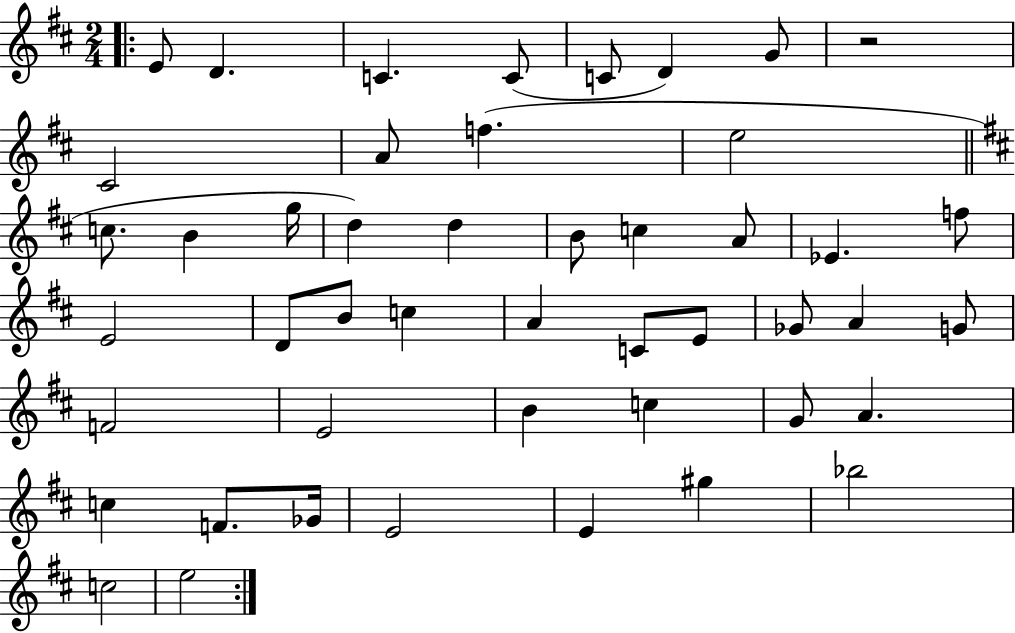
{
  \clef treble
  \numericTimeSignature
  \time 2/4
  \key d \major
  \repeat volta 2 { \bar ".|:" e'8 d'4. | c'4. c'8( | c'8 d'4) g'8 | r2 | \break cis'2 | a'8 f''4.( | e''2 | \bar "||" \break \key b \minor c''8. b'4 g''16 | d''4) d''4 | b'8 c''4 a'8 | ees'4. f''8 | \break e'2 | d'8 b'8 c''4 | a'4 c'8 e'8 | ges'8 a'4 g'8 | \break f'2 | e'2 | b'4 c''4 | g'8 a'4. | \break c''4 f'8. ges'16 | e'2 | e'4 gis''4 | bes''2 | \break c''2 | e''2 | }
}